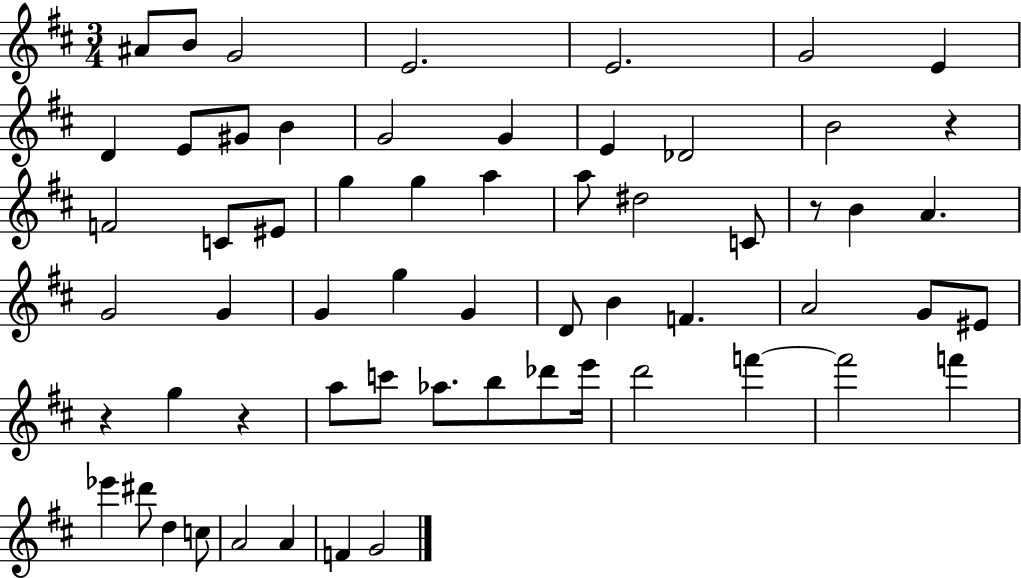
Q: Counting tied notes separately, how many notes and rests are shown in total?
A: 61